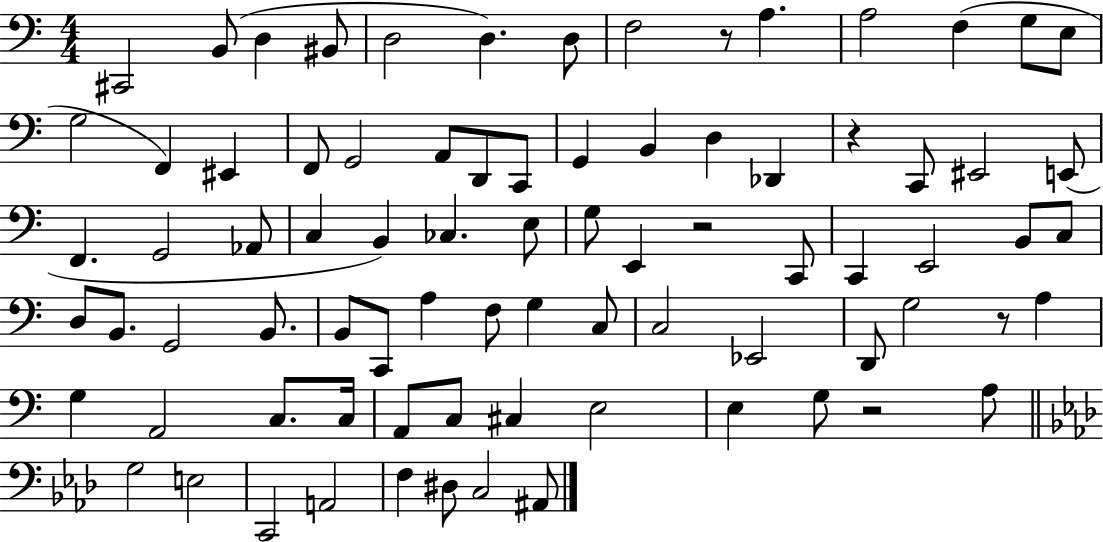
X:1
T:
M:4/4
L:1/8
K:C clef=bass
^C,,4 (B,, D,2 ^B,, | D,4 D,3) D, | F,4 z A,3 | A,4 (F,2 G, E, |
G,4 F,,2) ^E,,2 | F,, G,,4 A,, D,, C,, | G,,2 B,,2 D,2 _D,,2 | z2 C,, ^E,,4 (=E,, |
F,,3 G,,4 _A,, | C,2 B,,2) _C,3 E, | G, E,,2 z4 C,, | C,,2 E,,4 B,, C, |
D, B,,3/2 G,,4 B,,3/2 | B,, C,, A,2 F, G,2 C, | C,4 _E,,4 | D,, G,4 z A,2 |
G,2 A,,4 C,3/2 C,/2 | A,, C, ^C,2 E,4 | E,2 G, z4 A, ||
K:Ab clef=bass
G,4 =E,4 | C,,4 =A,,4 | F,2 ^D, C,4 ^A,, |]